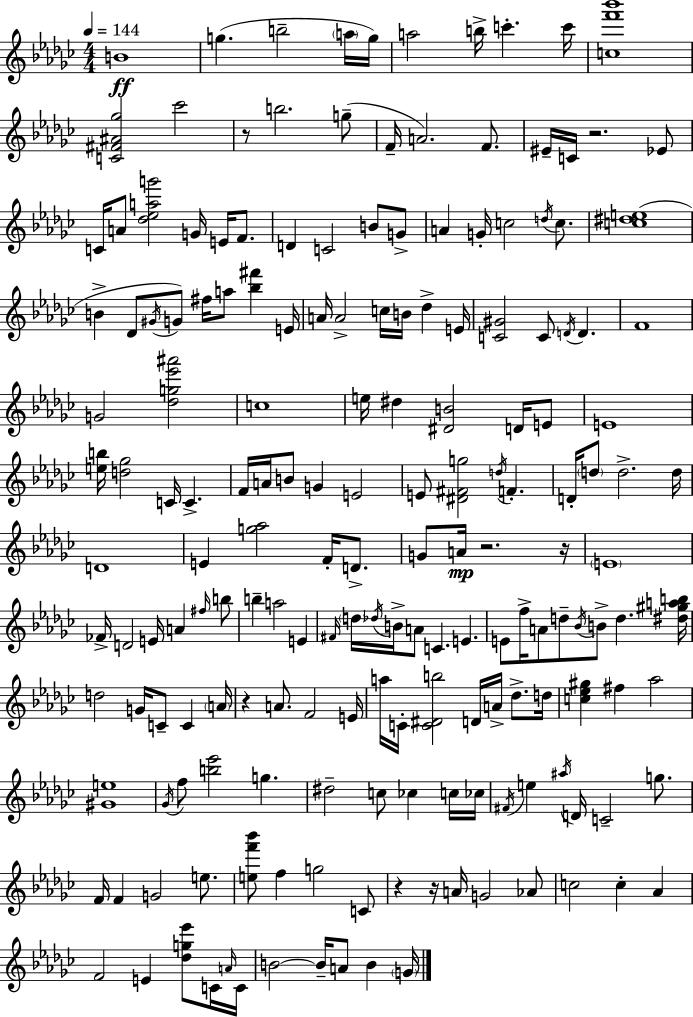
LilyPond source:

{
  \clef treble
  \numericTimeSignature
  \time 4/4
  \key ees \minor
  \tempo 4 = 144
  b'1\ff | g''4.( b''2-- \parenthesize a''16 g''16) | a''2 b''16-> c'''4.-. c'''16 | <c'' f''' bes'''>1 | \break <c' fis' ais' ges''>2 ces'''2 | r8 b''2. g''8--( | f'16-- a'2.) f'8. | eis'16-- c'16 r2. ees'8 | \break c'16 a'8 <des'' ees'' a'' g'''>2 g'16 e'16 f'8. | d'4 c'2 b'8 g'8-> | a'4 g'16-. c''2 \acciaccatura { d''16 } c''8. | <c'' dis'' e''>1( | \break b'4-> des'8 \acciaccatura { gis'16 }) g'8 fis''16 a''8 <bes'' fis'''>4 e'16 | a'16 a'2-> c''16 b'16 des''4-> e'16 | <c' gis'>2 c'8 \acciaccatura { d'16 } d'4. | f'1 | \break g'2 <des'' g'' ees''' ais'''>2 | c''1 | e''16 dis''4 <dis' b'>2 d'16 e'8 | e'1 | \break <e'' b''>16 <d'' ges''>2 c'16 c'4.-> | f'16 a'16 b'8 g'4 e'2 | e'8 <dis' fis' g''>2 \acciaccatura { d''16 } f'4.-. | d'16-. \parenthesize d''8 d''2.-> d''16 | \break d'1 | e'4 <g'' aes''>2 f'16-. d'8.-> | g'8 a'16\mp r2. r16 | \parenthesize e'1 | \break fes'16-> d'2 e'16 a'4 \grace { fis''16 } b''8 | b''4-- a''2 e'4 | \grace { fis'16 } \parenthesize d''16 \acciaccatura { des''16 } b'16-> a'8 c'4. e'4. | e'8 f''16-> a'8 d''8-- \acciaccatura { bes'16 } b'8-> d''4. <dis'' gis'' a'' b''>16 | \break d''2 g'16 c'8-- c'4 \parenthesize a'16 | r4 a'8. f'2 e'16 | a''16 c'16-. <c' dis' b''>2 d'16 a'16-> des''8.-> d''16 | <c'' ees'' gis''>4 fis''4 aes''2 | \break <gis' e''>1 | \acciaccatura { ges'16 } f''8 <b'' ees'''>2 g''4. | dis''2-- c''8 ces''4 c''16 ces''16 | \acciaccatura { fis'16 } e''4 \acciaccatura { ais''16 } d'16 c'2-- g''8. | \break f'16 f'4 g'2 e''8. | <e'' f''' bes'''>8 f''4 g''2 c'8 | r4 r16 a'16 g'2 aes'8 | c''2 c''4-. aes'4 | \break f'2 e'4 <des'' g'' ees'''>8 c'16 \grace { a'16 } c'16 | b'2~ b'16-- a'8 b'4 \parenthesize g'16 | \bar "|."
}